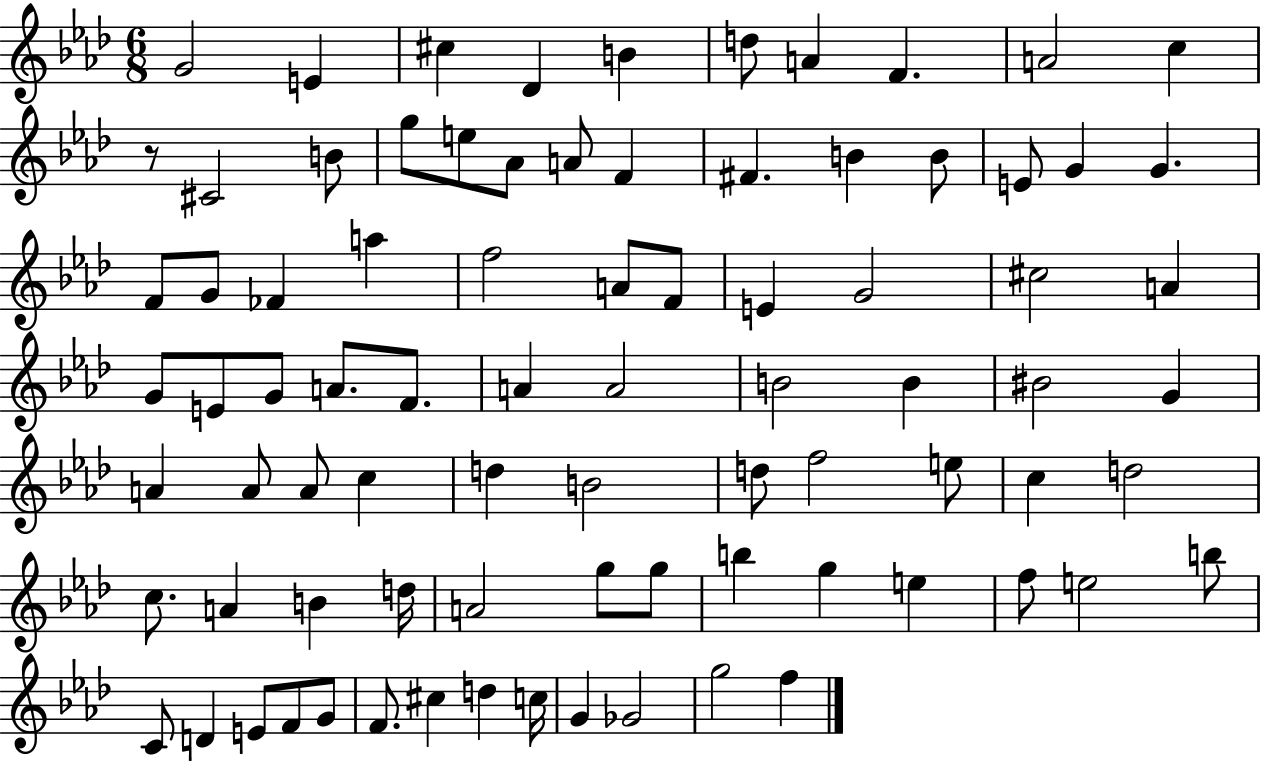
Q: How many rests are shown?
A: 1